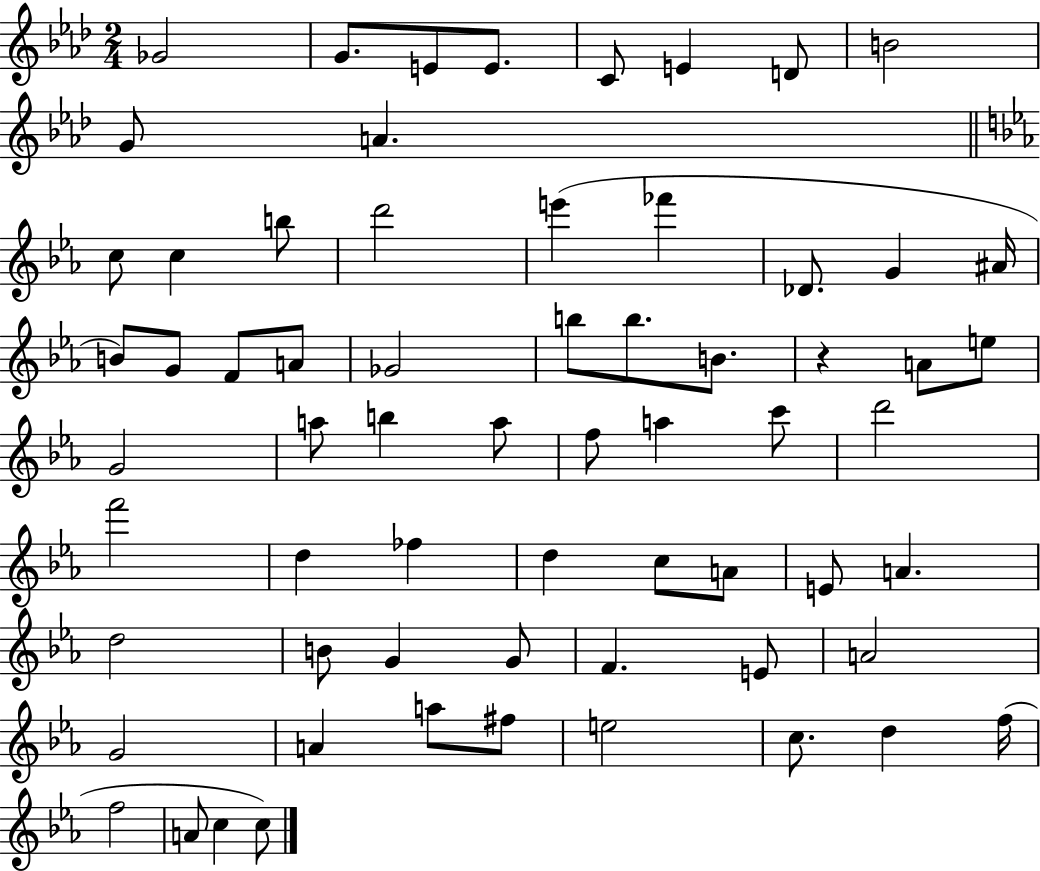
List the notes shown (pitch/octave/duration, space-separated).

Gb4/h G4/e. E4/e E4/e. C4/e E4/q D4/e B4/h G4/e A4/q. C5/e C5/q B5/e D6/h E6/q Fb6/q Db4/e. G4/q A#4/s B4/e G4/e F4/e A4/e Gb4/h B5/e B5/e. B4/e. R/q A4/e E5/e G4/h A5/e B5/q A5/e F5/e A5/q C6/e D6/h F6/h D5/q Fb5/q D5/q C5/e A4/e E4/e A4/q. D5/h B4/e G4/q G4/e F4/q. E4/e A4/h G4/h A4/q A5/e F#5/e E5/h C5/e. D5/q F5/s F5/h A4/e C5/q C5/e